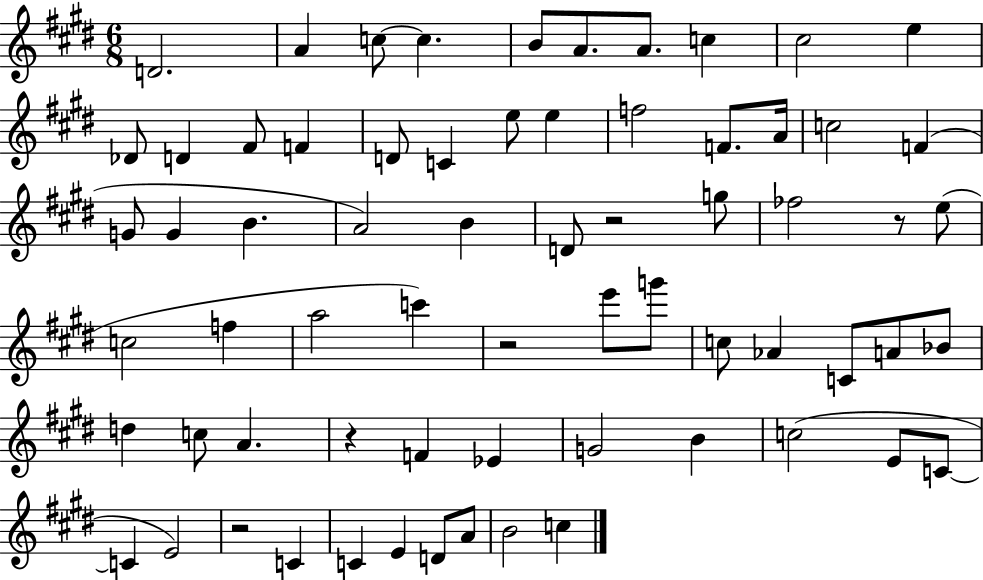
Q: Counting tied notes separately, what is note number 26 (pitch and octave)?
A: B4